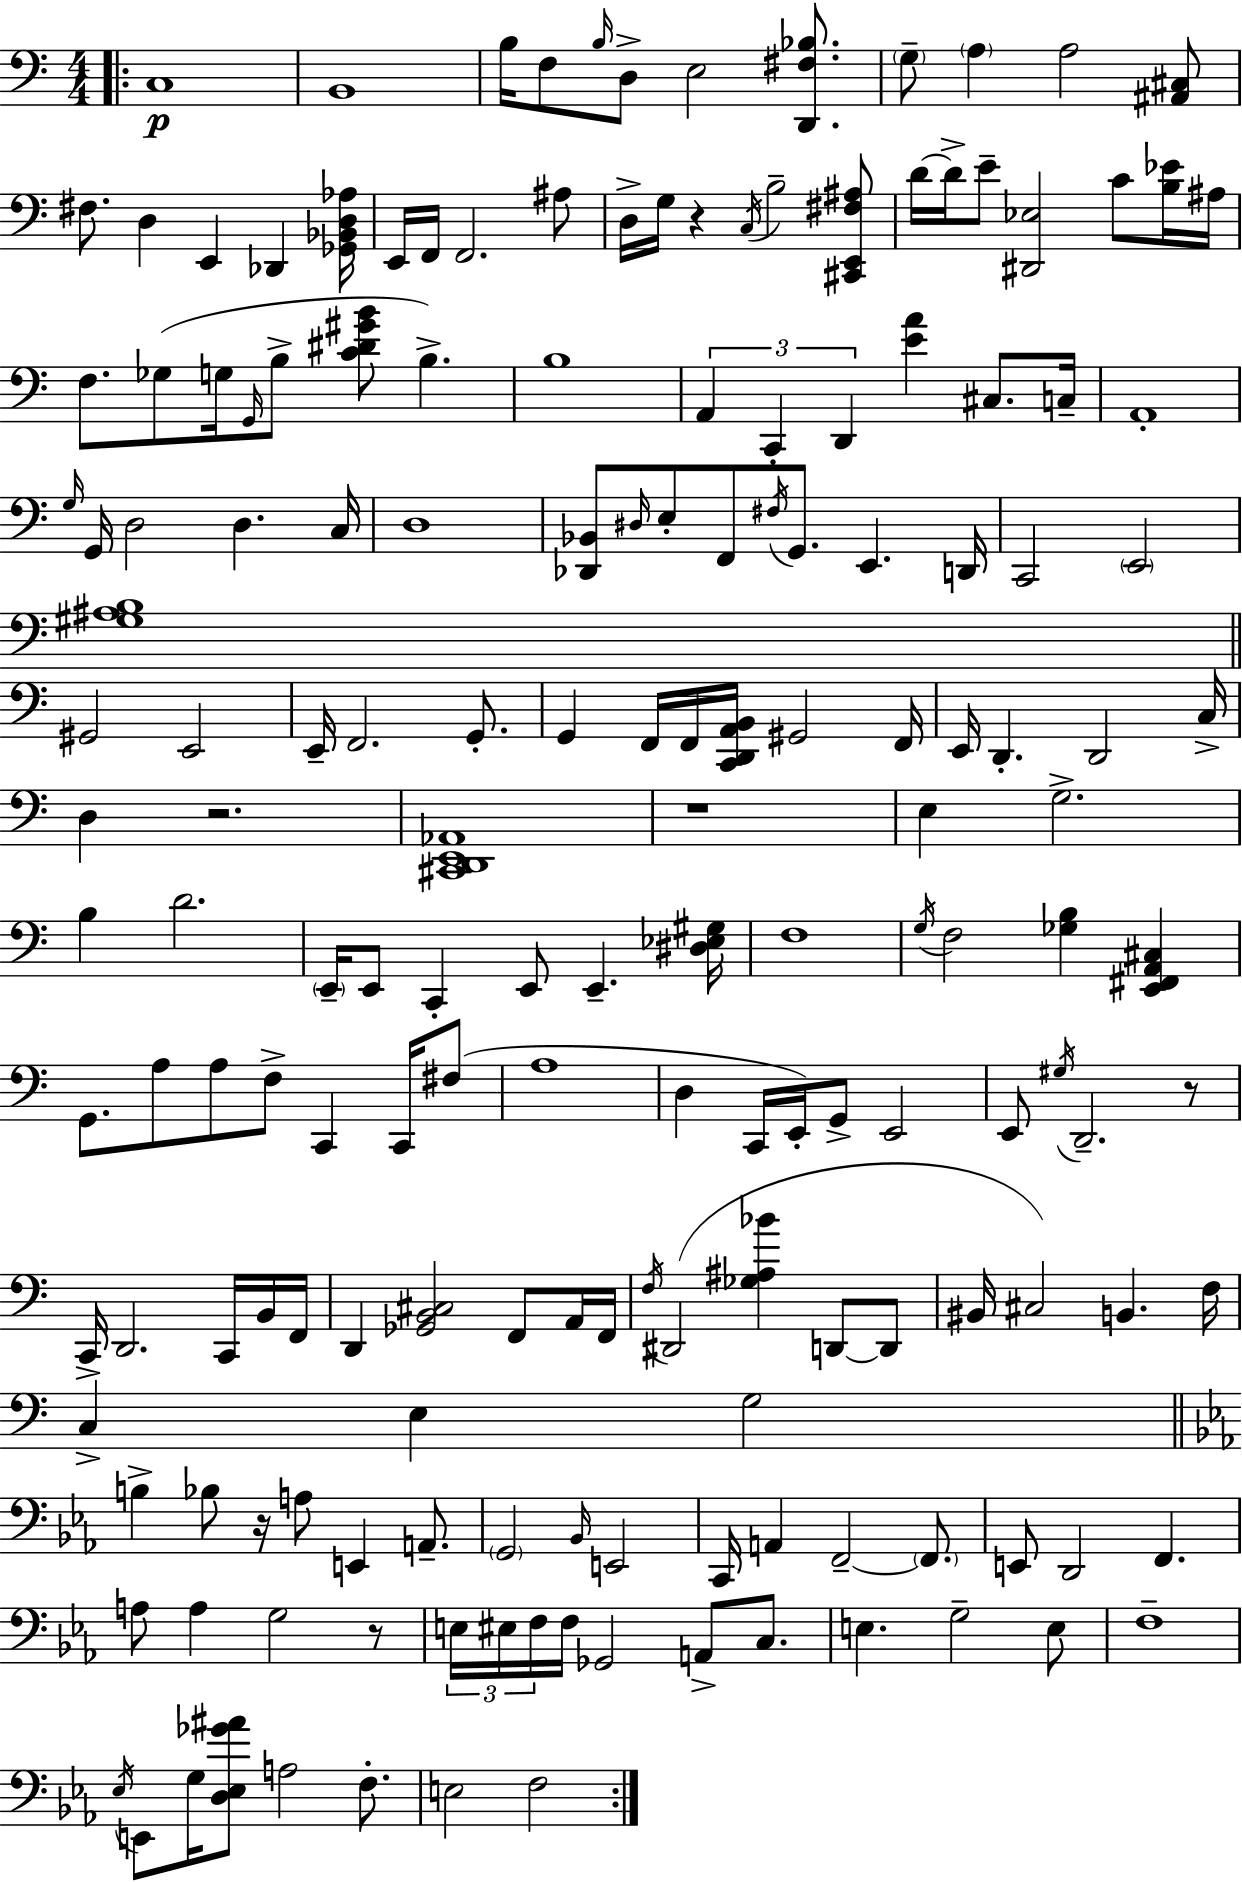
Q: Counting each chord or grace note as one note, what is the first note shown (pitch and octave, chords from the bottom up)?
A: C3